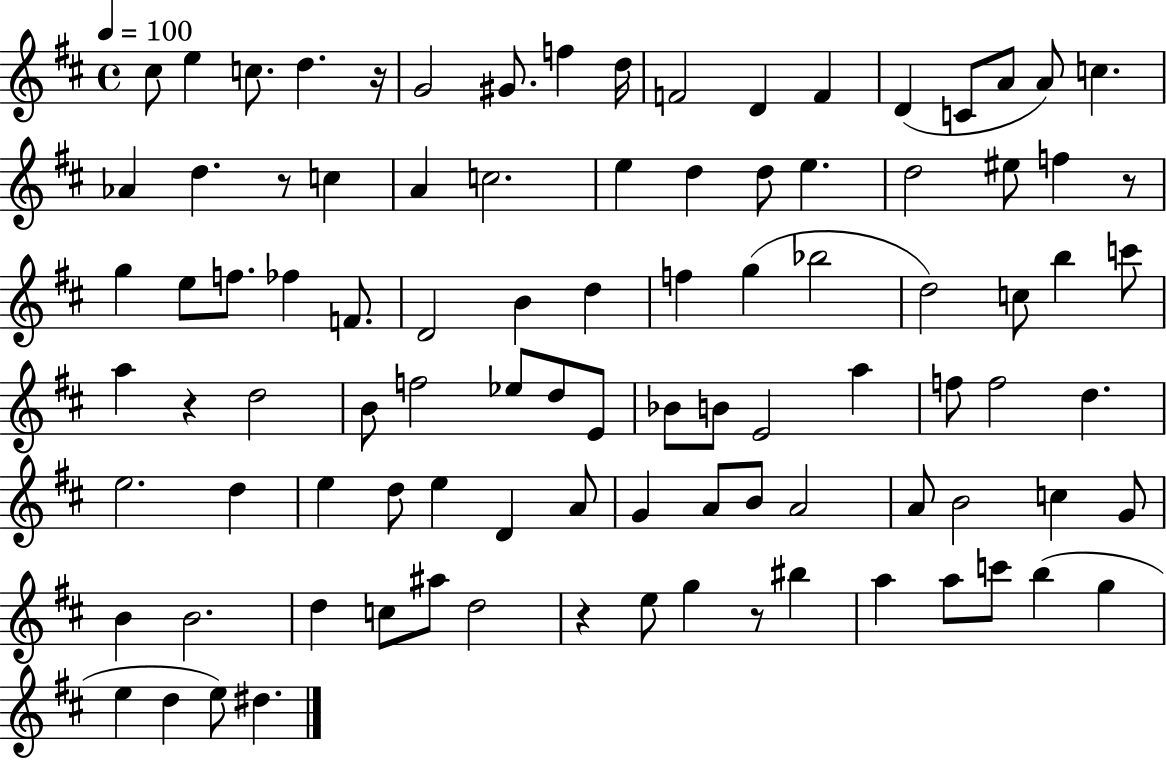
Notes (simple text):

C#5/e E5/q C5/e. D5/q. R/s G4/h G#4/e. F5/q D5/s F4/h D4/q F4/q D4/q C4/e A4/e A4/e C5/q. Ab4/q D5/q. R/e C5/q A4/q C5/h. E5/q D5/q D5/e E5/q. D5/h E#5/e F5/q R/e G5/q E5/e F5/e. Fb5/q F4/e. D4/h B4/q D5/q F5/q G5/q Bb5/h D5/h C5/e B5/q C6/e A5/q R/q D5/h B4/e F5/h Eb5/e D5/e E4/e Bb4/e B4/e E4/h A5/q F5/e F5/h D5/q. E5/h. D5/q E5/q D5/e E5/q D4/q A4/e G4/q A4/e B4/e A4/h A4/e B4/h C5/q G4/e B4/q B4/h. D5/q C5/e A#5/e D5/h R/q E5/e G5/q R/e B#5/q A5/q A5/e C6/e B5/q G5/q E5/q D5/q E5/e D#5/q.